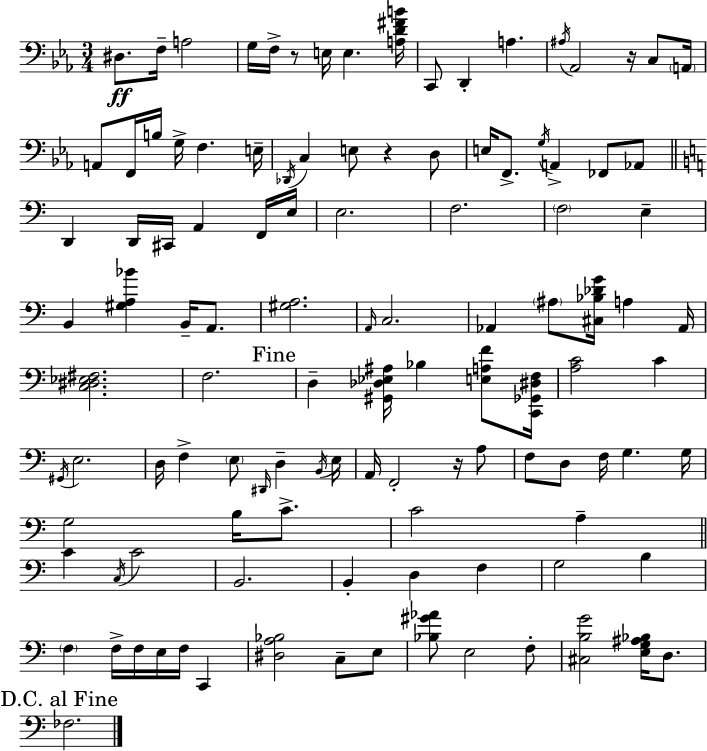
X:1
T:
M:3/4
L:1/8
K:Cm clef=bass
!ff!^D,3/2 !tenuto!F,/2 =A,4 | G,/2 !accent!F,/2 z =E,/2 =E,3 [=A,D^F=B]/2 | C,, .D,,2 =A,3 | {/^A,/2} _A,,4 z/2 C, =A,,/2 |
=A,, F,,/2 =B,/2 !accent!G,/2 F,3 !tenuto!=E,/2 | {/_D,,/2} C,2 =E, z2 =D, | =E,/2 !accent!F,,3/2 {/G,/2} !accent!=A,,2 _F,, _A,, ||
K:C clef=bass
D,,2 D,,/2 ^C,,/2 A,,2 F,,/2 E,/2 | E,6 | F,6 | F,4 !tenuto!E,2 |
B,,2 [^G,A,_B]2 !tenuto!=B,,/2 A,,3/2 | [^G,A,]6 | {A,,/2} C,6 | _A,,2 ^A, [^C,_B,_DG]/2 =A,2 _A,,/2 |
[C,^D,_E,^F,]6 | F,6 "^Fine"| !tenuto!D,2 [^G,,_D,_E,^A,]/2 _B,2 [=E,=A,F] [C,,_G,,^D,F,]/2 | [A,C]4 C2 |
{/^G,,/2} E,6 | D,/2 !accent!F,2 E, {^D,,/2} !tenuto!=D,2 {/B,,/2} E,/2 | A,,/2 .F,,4 z/2 A, | F, D, F,/2 G,3 G,/2 |
G,4 B,/2 !accent!C3/2 | C4 !tenuto!A,2 ||
K:Am clef=bass
C2 {/C,/2} C4 | B,,6 | .B,,2 D,2 F,2 | G,4 B,2 |
F,2 !accent!F,/2 F,/2 E,/2 F,/2 C,,2 | [^D,A,_B,]4 !tenuto!C, E, | [_B,^G_A] E,4 .F, | [^C,B,G]4 [E,G,^A,_B,]/2 D,3/2 |
_F,6 "^D.C. al Fine"|]